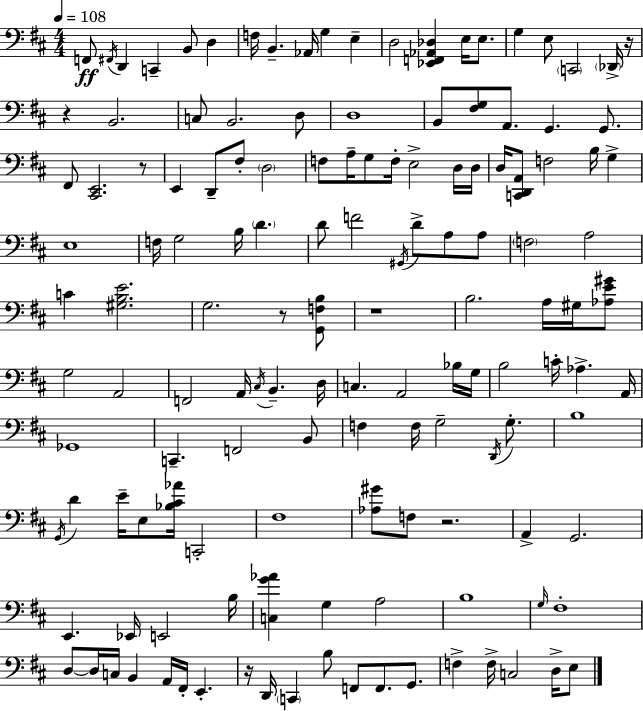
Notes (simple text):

F2/e {F#2/s} D2/q C2/q B2/e D3/q F3/s B2/q. Ab2/s G3/q E3/q D3/h [Eb2,F2,Ab2,Db3]/q E3/s E3/e. G3/q E3/e C2/h Db2/s R/s R/q B2/h. C3/e B2/h. D3/e D3/w B2/e [F#3,G3]/e A2/e. G2/q. G2/e. F#2/e [C#2,E2]/h. R/e E2/q D2/e F#3/e D3/h F3/e A3/s G3/e F3/s E3/h D3/s D3/s D3/s [C2,D2,A2]/e F3/h B3/s G3/q E3/w F3/s G3/h B3/s D4/q. D4/e F4/h {G#2/s} D4/e A3/e A3/e F3/h A3/h C4/q [G#3,B3,E4]/h. G3/h. R/e [G2,F3,B3]/e R/w B3/h. A3/s G#3/s [Ab3,E4,G#4]/e G3/h A2/h F2/h A2/s {C#3/s} B2/q. D3/s C3/q. A2/h Bb3/s G3/s B3/h C4/s Ab3/q. A2/s Gb2/w C2/q. F2/h B2/e F3/q F3/s G3/h {D2/s} G3/e. B3/w {G2/s} D4/q E4/s E3/e [Bb3,C#4,Ab4]/s C2/h F#3/w [Ab3,G#4]/e F3/e R/h. A2/q G2/h. E2/q. Eb2/s E2/h B3/s [C3,G4,Ab4]/q G3/q A3/h B3/w {G3/s} F#3/w D3/e D3/s C3/s B2/q A2/s F#2/s E2/q. R/s D2/s C2/q B3/e F2/e F2/e. G2/e. F3/q F3/s C3/h D3/s E3/e